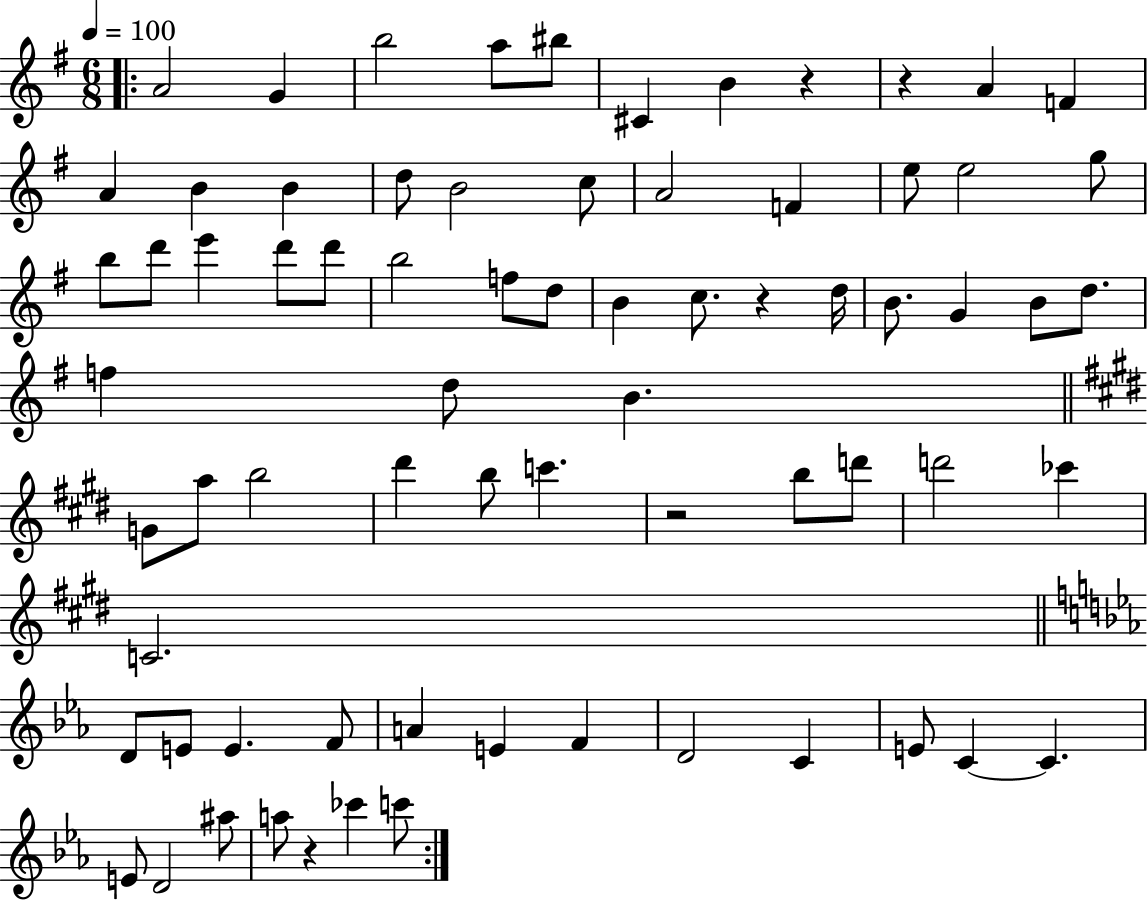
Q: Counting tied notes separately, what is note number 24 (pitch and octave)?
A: D6